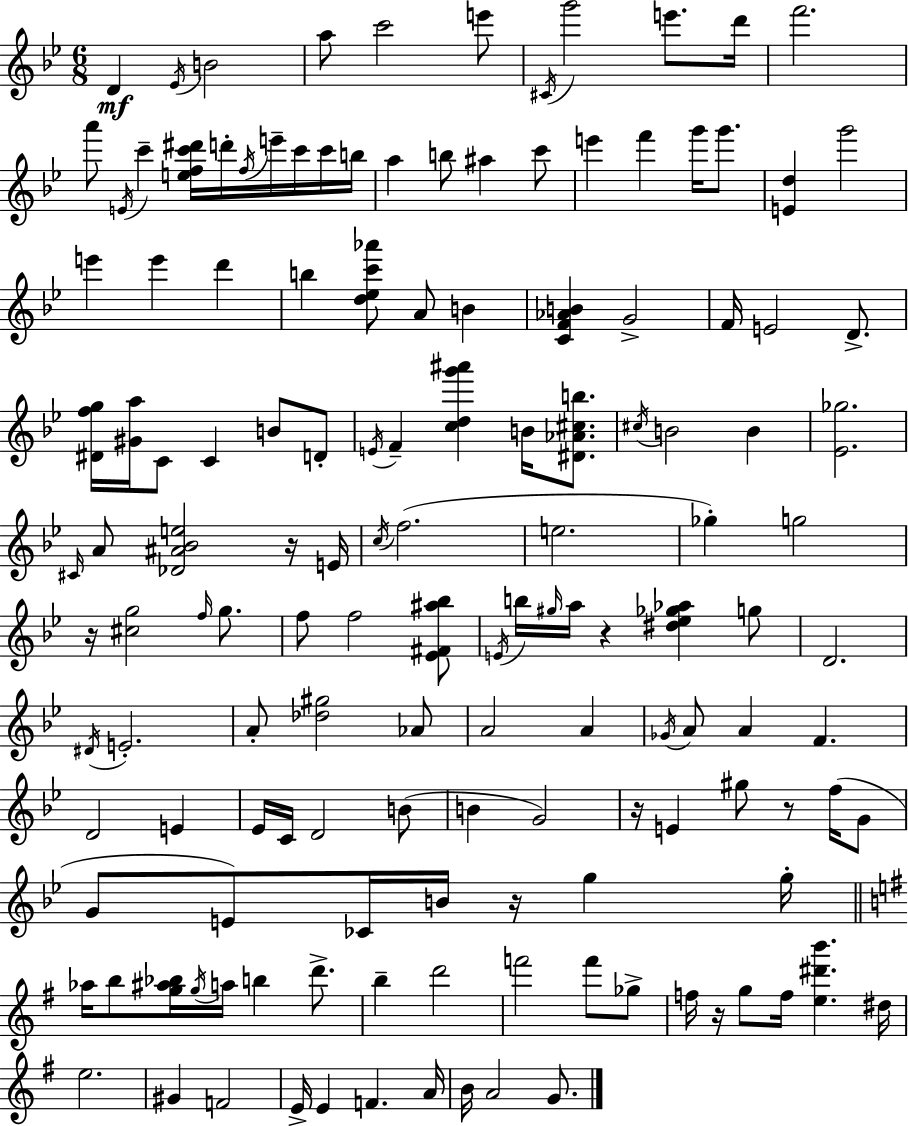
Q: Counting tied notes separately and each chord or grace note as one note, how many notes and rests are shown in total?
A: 143